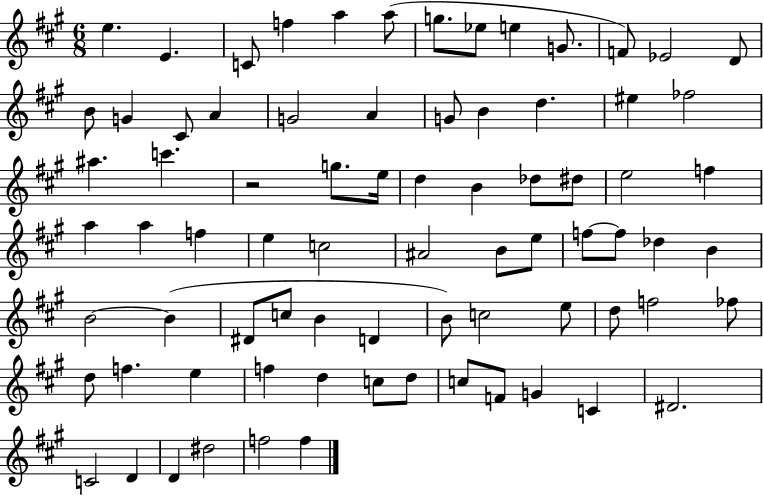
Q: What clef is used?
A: treble